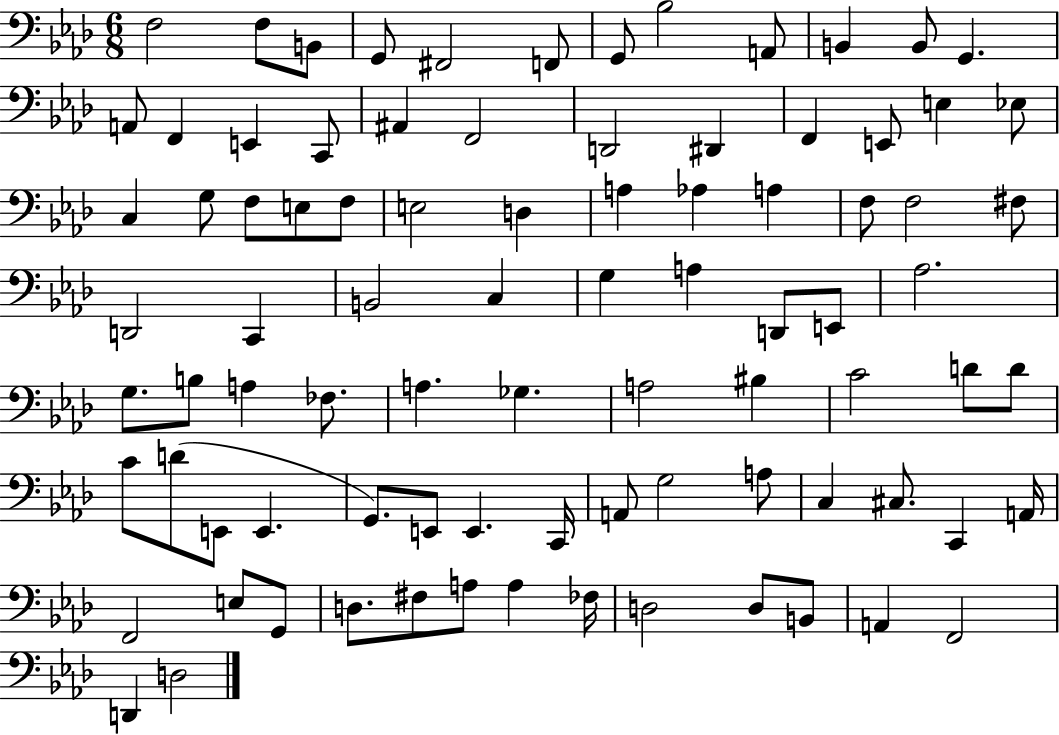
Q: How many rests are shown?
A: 0